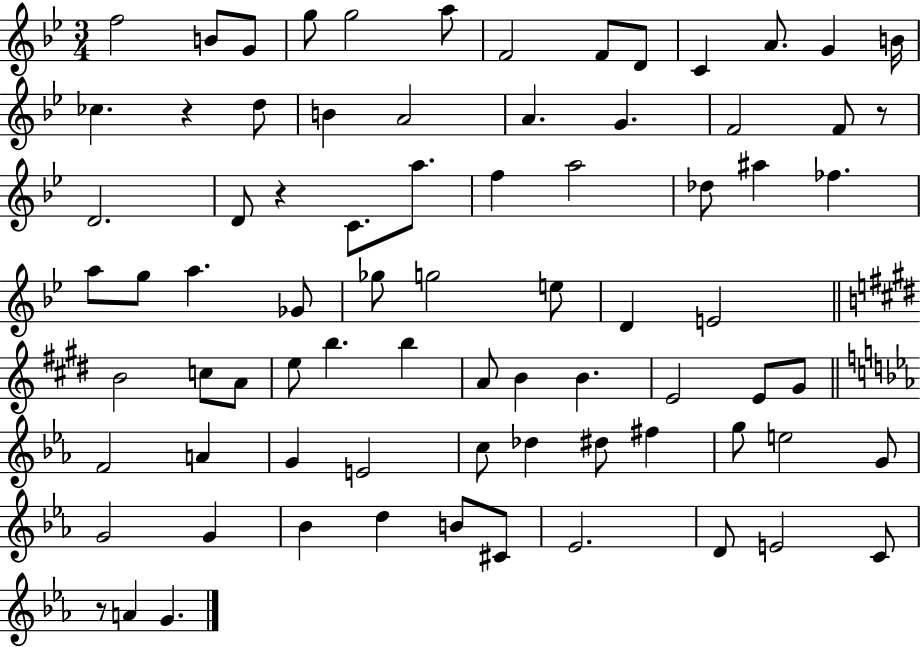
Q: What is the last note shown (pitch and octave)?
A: G4